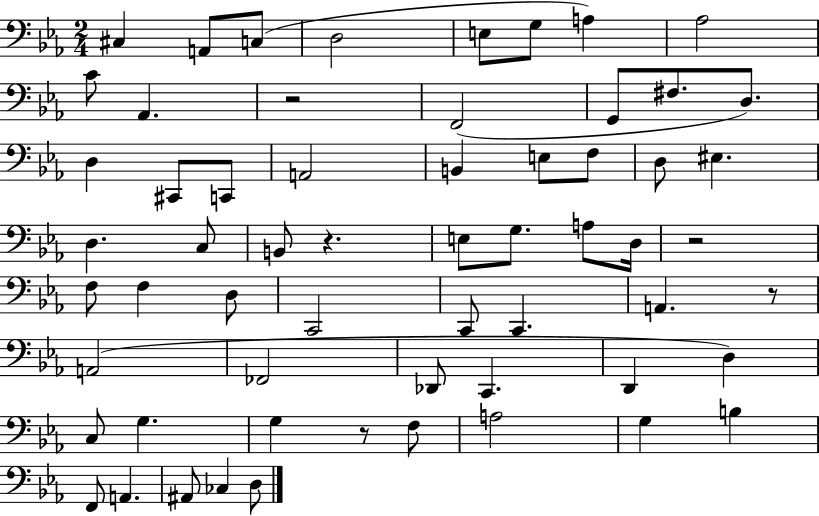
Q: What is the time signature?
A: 2/4